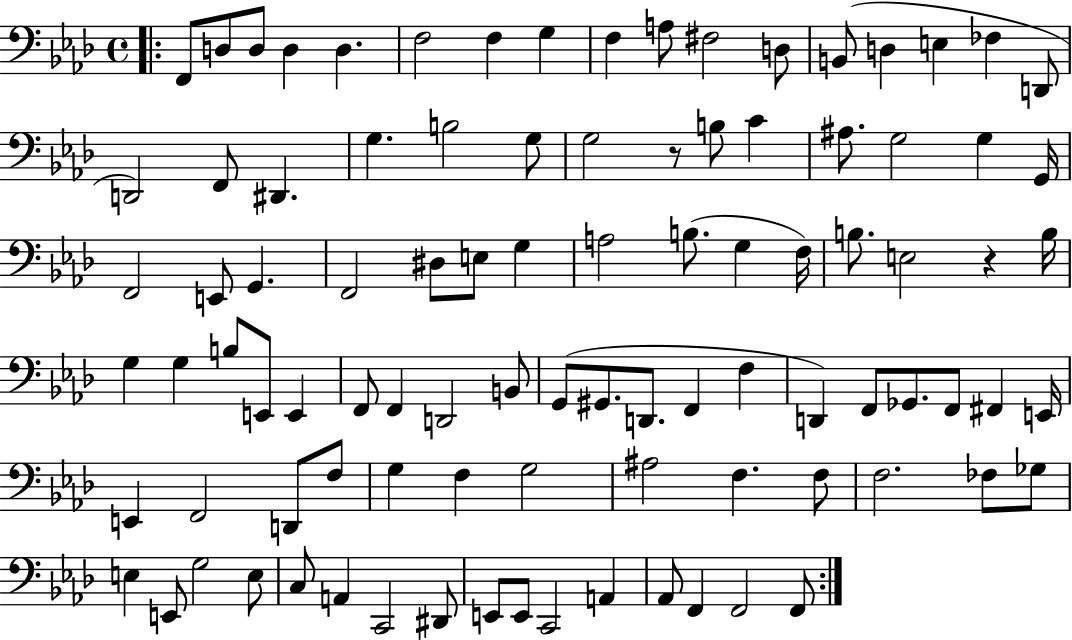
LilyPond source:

{
  \clef bass
  \time 4/4
  \defaultTimeSignature
  \key aes \major
  \repeat volta 2 { \bar ".|:" f,8 d8 d8 d4 d4. | f2 f4 g4 | f4 a8 fis2 d8 | b,8( d4 e4 fes4 d,8 | \break d,2) f,8 dis,4. | g4. b2 g8 | g2 r8 b8 c'4 | ais8. g2 g4 g,16 | \break f,2 e,8 g,4. | f,2 dis8 e8 g4 | a2 b8.( g4 f16) | b8. e2 r4 b16 | \break g4 g4 b8 e,8 e,4 | f,8 f,4 d,2 b,8 | g,8( gis,8. d,8. f,4 f4 | d,4) f,8 ges,8. f,8 fis,4 e,16 | \break e,4 f,2 d,8 f8 | g4 f4 g2 | ais2 f4. f8 | f2. fes8 ges8 | \break e4 e,8 g2 e8 | c8 a,4 c,2 dis,8 | e,8 e,8 c,2 a,4 | aes,8 f,4 f,2 f,8 | \break }
}